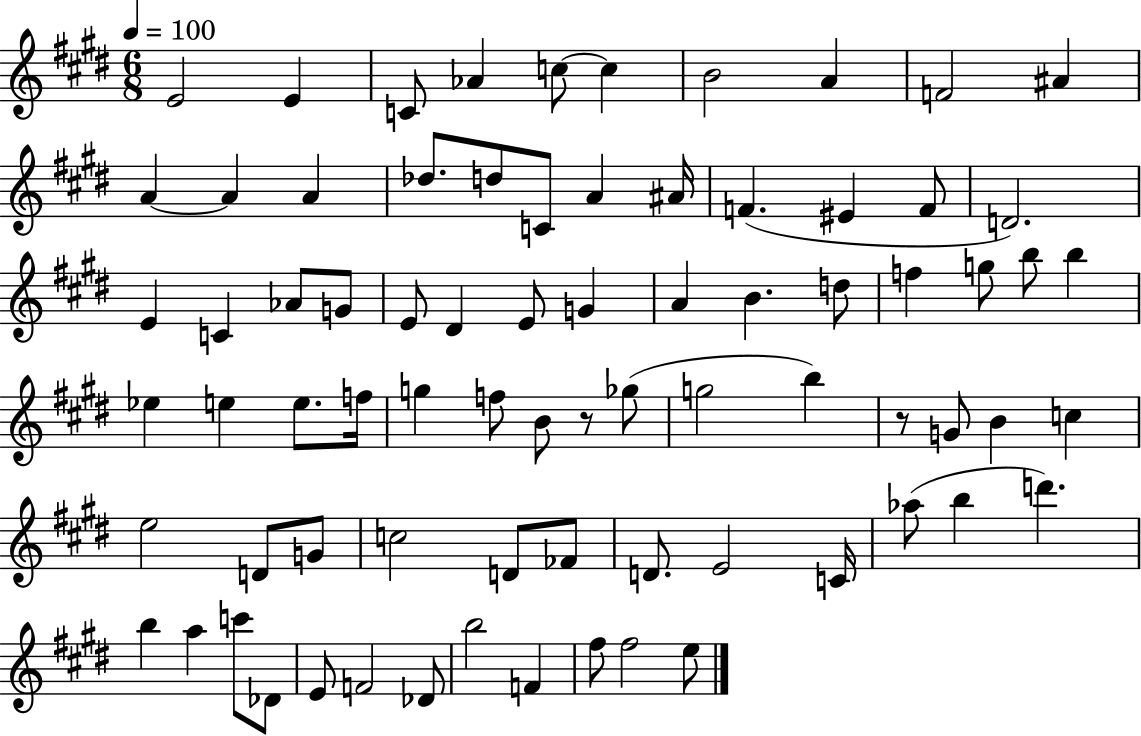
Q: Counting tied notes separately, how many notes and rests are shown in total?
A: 76